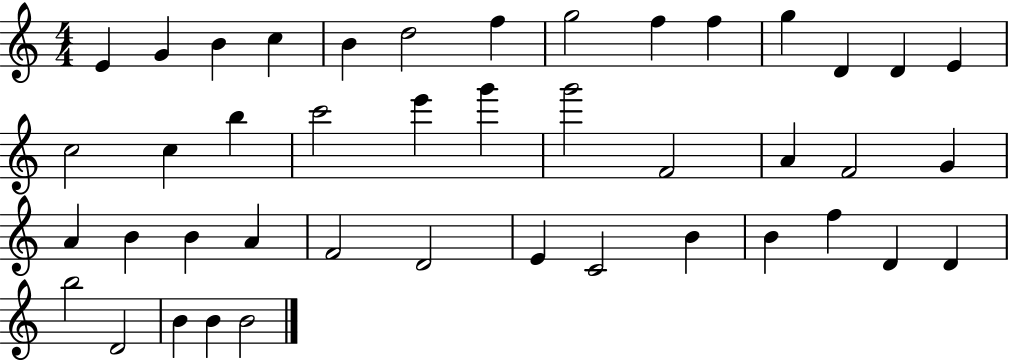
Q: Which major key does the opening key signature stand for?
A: C major